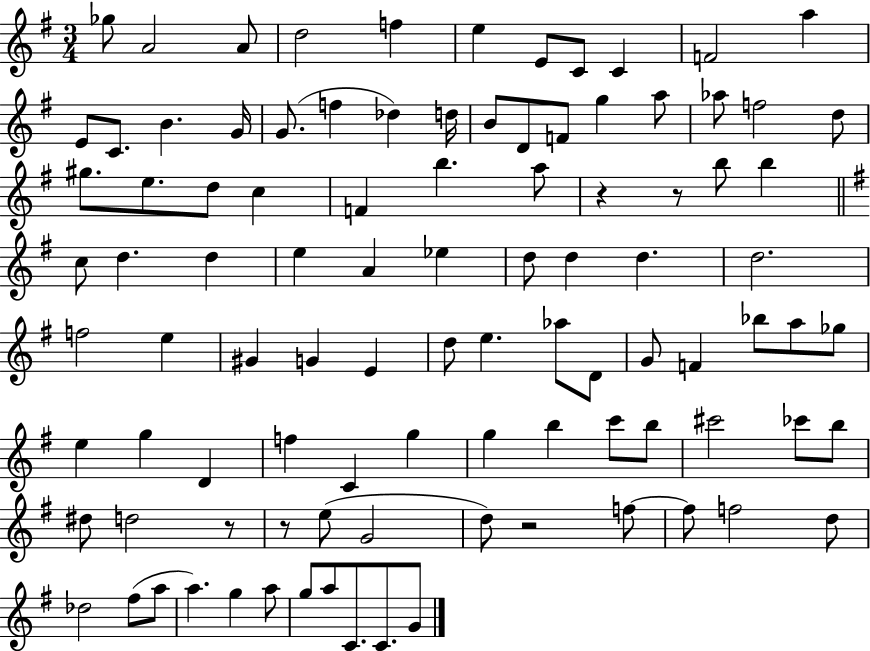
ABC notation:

X:1
T:
M:3/4
L:1/8
K:G
_g A4 A | d4 =f2 | e2 E C C2 | =F4 a2 |
E C3/2 B3 G/2 | (G3/2 =f2 _d2) =d/2 | B D =F g2 a | _a =f4 d |
^g3/2 e3/2 d c2 | =F2 b3 a | z2 z b b2 ||
K:Em
c d3 d2 | e2 A2 _e2 | d d2 d3 | d6 |
=f4 e2 | ^G2 =G2 E2 | d e3 _a D | G =F2 _b a _g |
e2 g2 D2 | =f2 C2 g2 | g2 b2 c' b | ^c'4 _c' b |
^d =d4 z | z (e G4 | d) z4 =f- | =f =f4 d |
_d4 (f a | a3) g2 a | g a C3/2 C3/2 G |]